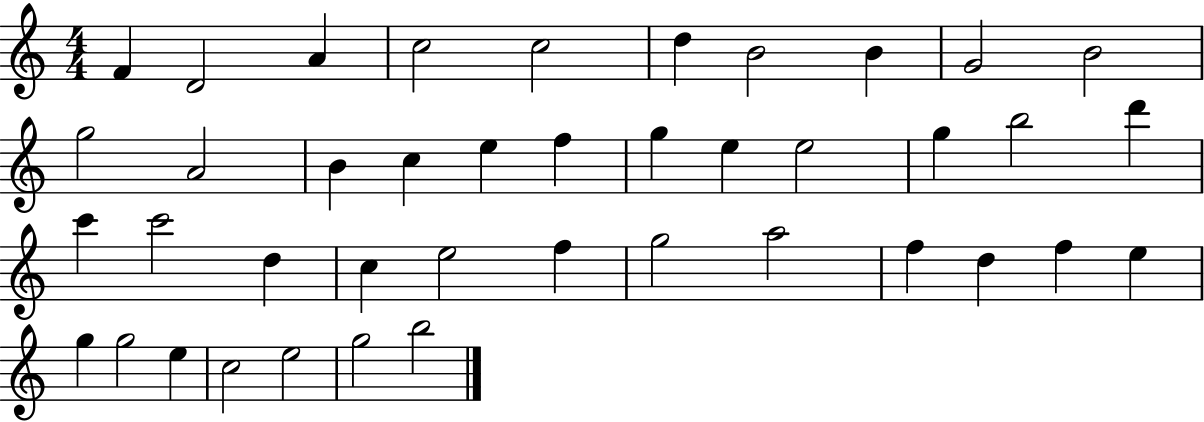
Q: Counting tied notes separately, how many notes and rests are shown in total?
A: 41